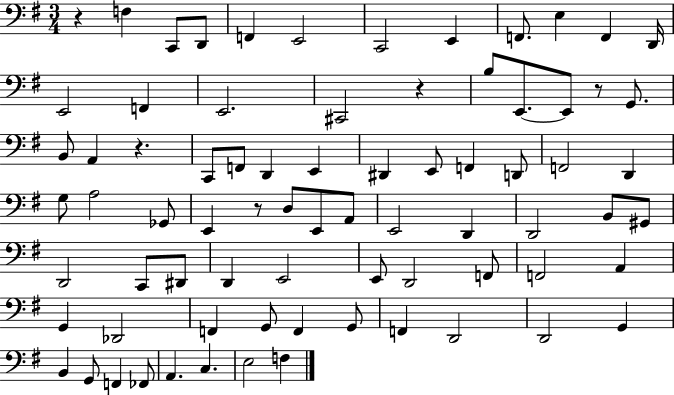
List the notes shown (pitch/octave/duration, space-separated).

R/q F3/q C2/e D2/e F2/q E2/h C2/h E2/q F2/e. E3/q F2/q D2/s E2/h F2/q E2/h. C#2/h R/q B3/e E2/e. E2/e R/e G2/e. B2/e A2/q R/q. C2/e F2/e D2/q E2/q D#2/q E2/e F2/q D2/e F2/h D2/q G3/e A3/h Gb2/e E2/q R/e D3/e E2/e A2/e E2/h D2/q D2/h B2/e G#2/e D2/h C2/e D#2/e D2/q E2/h E2/e D2/h F2/e F2/h A2/q G2/q Db2/h F2/q G2/e F2/q G2/e F2/q D2/h D2/h G2/q B2/q G2/e F2/q Fb2/e A2/q. C3/q. E3/h F3/q